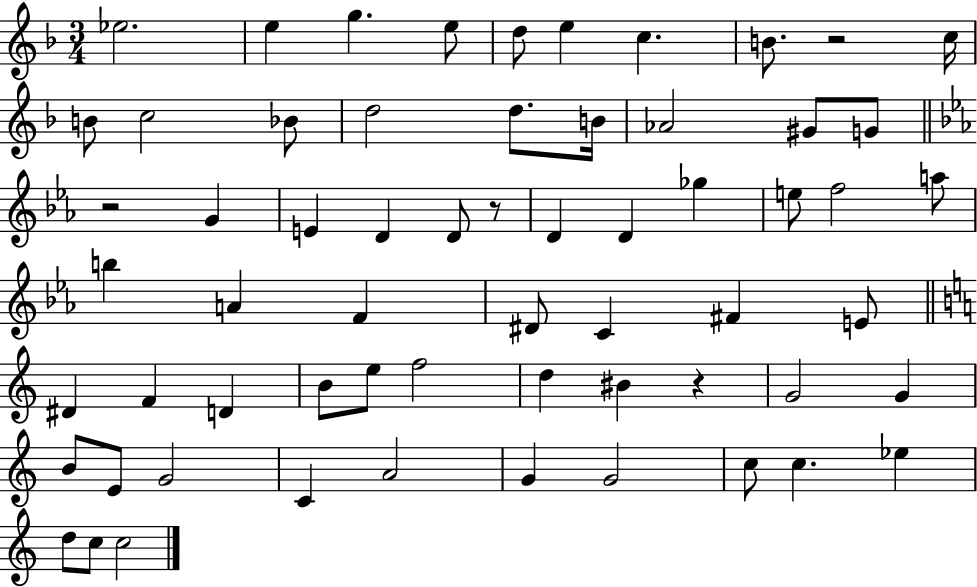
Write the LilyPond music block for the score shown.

{
  \clef treble
  \numericTimeSignature
  \time 3/4
  \key f \major
  ees''2. | e''4 g''4. e''8 | d''8 e''4 c''4. | b'8. r2 c''16 | \break b'8 c''2 bes'8 | d''2 d''8. b'16 | aes'2 gis'8 g'8 | \bar "||" \break \key c \minor r2 g'4 | e'4 d'4 d'8 r8 | d'4 d'4 ges''4 | e''8 f''2 a''8 | \break b''4 a'4 f'4 | dis'8 c'4 fis'4 e'8 | \bar "||" \break \key c \major dis'4 f'4 d'4 | b'8 e''8 f''2 | d''4 bis'4 r4 | g'2 g'4 | \break b'8 e'8 g'2 | c'4 a'2 | g'4 g'2 | c''8 c''4. ees''4 | \break d''8 c''8 c''2 | \bar "|."
}